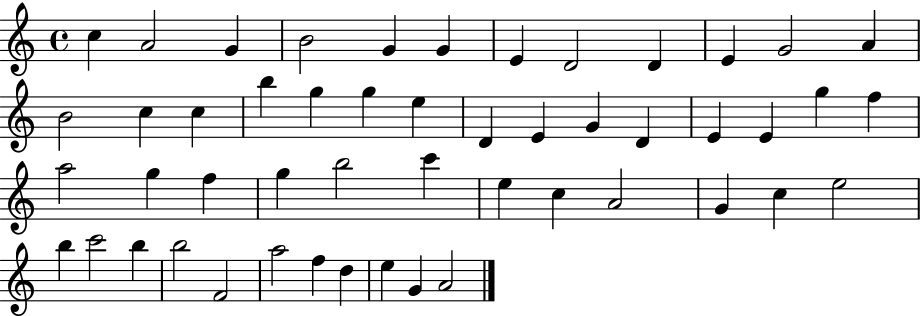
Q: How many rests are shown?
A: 0